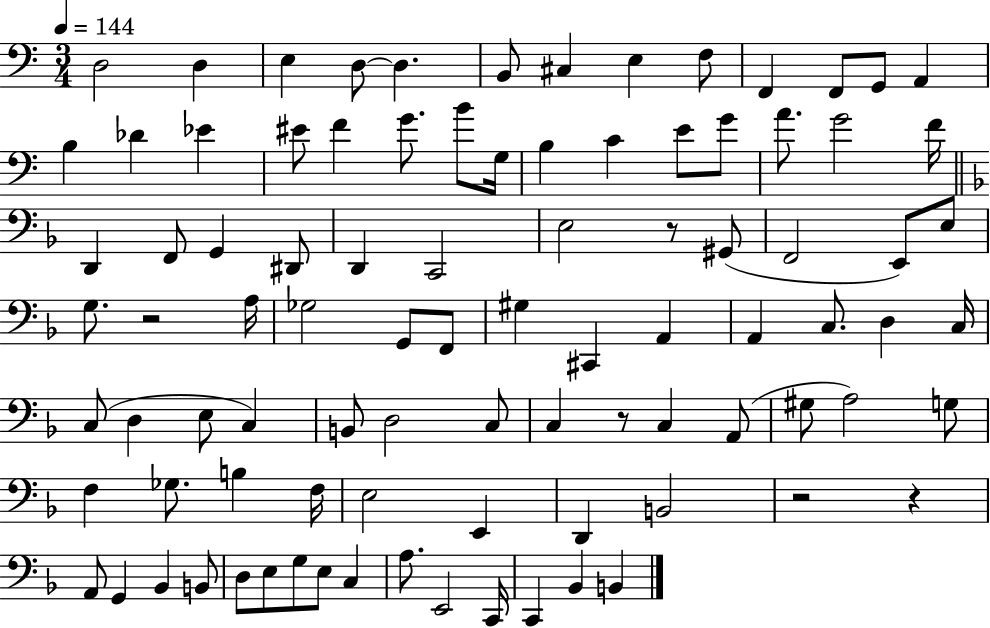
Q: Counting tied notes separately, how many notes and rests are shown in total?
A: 92